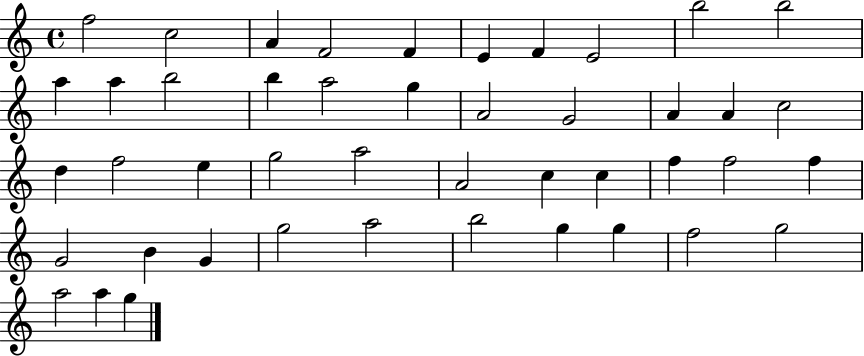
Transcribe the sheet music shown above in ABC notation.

X:1
T:
M:C
L:1/8
K:C
f4 c4 | A2 F4 F2 | E2 F2 E4 | b4 b4 |
a2 a2 b4 | b2 a4 g2 | A4 G4 | A2 A2 c4 |
d2 f4 e2 | g4 a4 | A4 c2 c2 | f2 f4 f2 |
G4 B2 G2 | g4 a4 | b4 g2 g2 | f4 g4 |
a4 a2 g2 |]